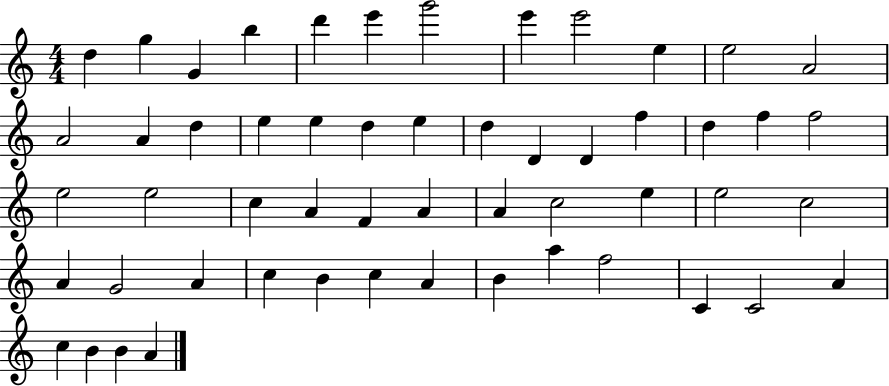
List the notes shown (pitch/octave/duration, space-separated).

D5/q G5/q G4/q B5/q D6/q E6/q G6/h E6/q E6/h E5/q E5/h A4/h A4/h A4/q D5/q E5/q E5/q D5/q E5/q D5/q D4/q D4/q F5/q D5/q F5/q F5/h E5/h E5/h C5/q A4/q F4/q A4/q A4/q C5/h E5/q E5/h C5/h A4/q G4/h A4/q C5/q B4/q C5/q A4/q B4/q A5/q F5/h C4/q C4/h A4/q C5/q B4/q B4/q A4/q